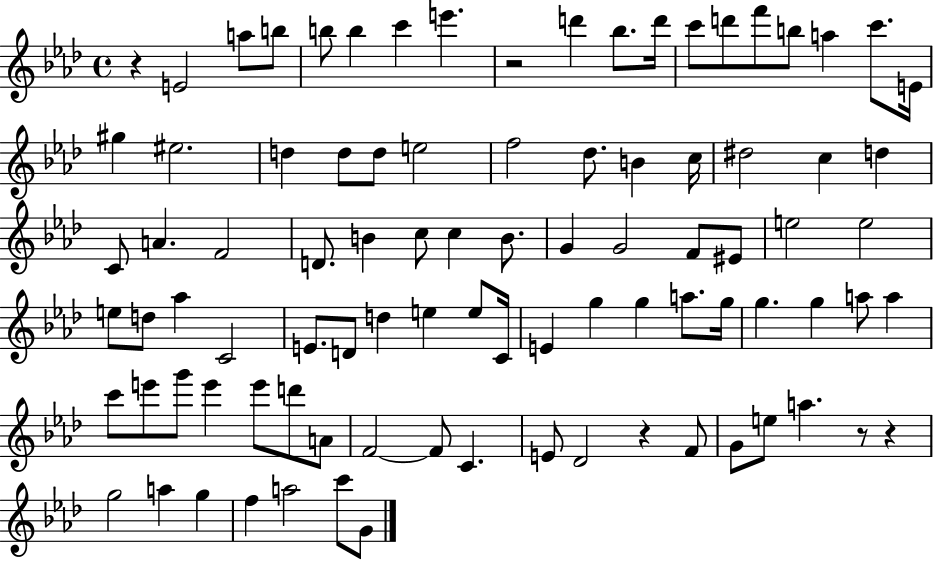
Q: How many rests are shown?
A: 5